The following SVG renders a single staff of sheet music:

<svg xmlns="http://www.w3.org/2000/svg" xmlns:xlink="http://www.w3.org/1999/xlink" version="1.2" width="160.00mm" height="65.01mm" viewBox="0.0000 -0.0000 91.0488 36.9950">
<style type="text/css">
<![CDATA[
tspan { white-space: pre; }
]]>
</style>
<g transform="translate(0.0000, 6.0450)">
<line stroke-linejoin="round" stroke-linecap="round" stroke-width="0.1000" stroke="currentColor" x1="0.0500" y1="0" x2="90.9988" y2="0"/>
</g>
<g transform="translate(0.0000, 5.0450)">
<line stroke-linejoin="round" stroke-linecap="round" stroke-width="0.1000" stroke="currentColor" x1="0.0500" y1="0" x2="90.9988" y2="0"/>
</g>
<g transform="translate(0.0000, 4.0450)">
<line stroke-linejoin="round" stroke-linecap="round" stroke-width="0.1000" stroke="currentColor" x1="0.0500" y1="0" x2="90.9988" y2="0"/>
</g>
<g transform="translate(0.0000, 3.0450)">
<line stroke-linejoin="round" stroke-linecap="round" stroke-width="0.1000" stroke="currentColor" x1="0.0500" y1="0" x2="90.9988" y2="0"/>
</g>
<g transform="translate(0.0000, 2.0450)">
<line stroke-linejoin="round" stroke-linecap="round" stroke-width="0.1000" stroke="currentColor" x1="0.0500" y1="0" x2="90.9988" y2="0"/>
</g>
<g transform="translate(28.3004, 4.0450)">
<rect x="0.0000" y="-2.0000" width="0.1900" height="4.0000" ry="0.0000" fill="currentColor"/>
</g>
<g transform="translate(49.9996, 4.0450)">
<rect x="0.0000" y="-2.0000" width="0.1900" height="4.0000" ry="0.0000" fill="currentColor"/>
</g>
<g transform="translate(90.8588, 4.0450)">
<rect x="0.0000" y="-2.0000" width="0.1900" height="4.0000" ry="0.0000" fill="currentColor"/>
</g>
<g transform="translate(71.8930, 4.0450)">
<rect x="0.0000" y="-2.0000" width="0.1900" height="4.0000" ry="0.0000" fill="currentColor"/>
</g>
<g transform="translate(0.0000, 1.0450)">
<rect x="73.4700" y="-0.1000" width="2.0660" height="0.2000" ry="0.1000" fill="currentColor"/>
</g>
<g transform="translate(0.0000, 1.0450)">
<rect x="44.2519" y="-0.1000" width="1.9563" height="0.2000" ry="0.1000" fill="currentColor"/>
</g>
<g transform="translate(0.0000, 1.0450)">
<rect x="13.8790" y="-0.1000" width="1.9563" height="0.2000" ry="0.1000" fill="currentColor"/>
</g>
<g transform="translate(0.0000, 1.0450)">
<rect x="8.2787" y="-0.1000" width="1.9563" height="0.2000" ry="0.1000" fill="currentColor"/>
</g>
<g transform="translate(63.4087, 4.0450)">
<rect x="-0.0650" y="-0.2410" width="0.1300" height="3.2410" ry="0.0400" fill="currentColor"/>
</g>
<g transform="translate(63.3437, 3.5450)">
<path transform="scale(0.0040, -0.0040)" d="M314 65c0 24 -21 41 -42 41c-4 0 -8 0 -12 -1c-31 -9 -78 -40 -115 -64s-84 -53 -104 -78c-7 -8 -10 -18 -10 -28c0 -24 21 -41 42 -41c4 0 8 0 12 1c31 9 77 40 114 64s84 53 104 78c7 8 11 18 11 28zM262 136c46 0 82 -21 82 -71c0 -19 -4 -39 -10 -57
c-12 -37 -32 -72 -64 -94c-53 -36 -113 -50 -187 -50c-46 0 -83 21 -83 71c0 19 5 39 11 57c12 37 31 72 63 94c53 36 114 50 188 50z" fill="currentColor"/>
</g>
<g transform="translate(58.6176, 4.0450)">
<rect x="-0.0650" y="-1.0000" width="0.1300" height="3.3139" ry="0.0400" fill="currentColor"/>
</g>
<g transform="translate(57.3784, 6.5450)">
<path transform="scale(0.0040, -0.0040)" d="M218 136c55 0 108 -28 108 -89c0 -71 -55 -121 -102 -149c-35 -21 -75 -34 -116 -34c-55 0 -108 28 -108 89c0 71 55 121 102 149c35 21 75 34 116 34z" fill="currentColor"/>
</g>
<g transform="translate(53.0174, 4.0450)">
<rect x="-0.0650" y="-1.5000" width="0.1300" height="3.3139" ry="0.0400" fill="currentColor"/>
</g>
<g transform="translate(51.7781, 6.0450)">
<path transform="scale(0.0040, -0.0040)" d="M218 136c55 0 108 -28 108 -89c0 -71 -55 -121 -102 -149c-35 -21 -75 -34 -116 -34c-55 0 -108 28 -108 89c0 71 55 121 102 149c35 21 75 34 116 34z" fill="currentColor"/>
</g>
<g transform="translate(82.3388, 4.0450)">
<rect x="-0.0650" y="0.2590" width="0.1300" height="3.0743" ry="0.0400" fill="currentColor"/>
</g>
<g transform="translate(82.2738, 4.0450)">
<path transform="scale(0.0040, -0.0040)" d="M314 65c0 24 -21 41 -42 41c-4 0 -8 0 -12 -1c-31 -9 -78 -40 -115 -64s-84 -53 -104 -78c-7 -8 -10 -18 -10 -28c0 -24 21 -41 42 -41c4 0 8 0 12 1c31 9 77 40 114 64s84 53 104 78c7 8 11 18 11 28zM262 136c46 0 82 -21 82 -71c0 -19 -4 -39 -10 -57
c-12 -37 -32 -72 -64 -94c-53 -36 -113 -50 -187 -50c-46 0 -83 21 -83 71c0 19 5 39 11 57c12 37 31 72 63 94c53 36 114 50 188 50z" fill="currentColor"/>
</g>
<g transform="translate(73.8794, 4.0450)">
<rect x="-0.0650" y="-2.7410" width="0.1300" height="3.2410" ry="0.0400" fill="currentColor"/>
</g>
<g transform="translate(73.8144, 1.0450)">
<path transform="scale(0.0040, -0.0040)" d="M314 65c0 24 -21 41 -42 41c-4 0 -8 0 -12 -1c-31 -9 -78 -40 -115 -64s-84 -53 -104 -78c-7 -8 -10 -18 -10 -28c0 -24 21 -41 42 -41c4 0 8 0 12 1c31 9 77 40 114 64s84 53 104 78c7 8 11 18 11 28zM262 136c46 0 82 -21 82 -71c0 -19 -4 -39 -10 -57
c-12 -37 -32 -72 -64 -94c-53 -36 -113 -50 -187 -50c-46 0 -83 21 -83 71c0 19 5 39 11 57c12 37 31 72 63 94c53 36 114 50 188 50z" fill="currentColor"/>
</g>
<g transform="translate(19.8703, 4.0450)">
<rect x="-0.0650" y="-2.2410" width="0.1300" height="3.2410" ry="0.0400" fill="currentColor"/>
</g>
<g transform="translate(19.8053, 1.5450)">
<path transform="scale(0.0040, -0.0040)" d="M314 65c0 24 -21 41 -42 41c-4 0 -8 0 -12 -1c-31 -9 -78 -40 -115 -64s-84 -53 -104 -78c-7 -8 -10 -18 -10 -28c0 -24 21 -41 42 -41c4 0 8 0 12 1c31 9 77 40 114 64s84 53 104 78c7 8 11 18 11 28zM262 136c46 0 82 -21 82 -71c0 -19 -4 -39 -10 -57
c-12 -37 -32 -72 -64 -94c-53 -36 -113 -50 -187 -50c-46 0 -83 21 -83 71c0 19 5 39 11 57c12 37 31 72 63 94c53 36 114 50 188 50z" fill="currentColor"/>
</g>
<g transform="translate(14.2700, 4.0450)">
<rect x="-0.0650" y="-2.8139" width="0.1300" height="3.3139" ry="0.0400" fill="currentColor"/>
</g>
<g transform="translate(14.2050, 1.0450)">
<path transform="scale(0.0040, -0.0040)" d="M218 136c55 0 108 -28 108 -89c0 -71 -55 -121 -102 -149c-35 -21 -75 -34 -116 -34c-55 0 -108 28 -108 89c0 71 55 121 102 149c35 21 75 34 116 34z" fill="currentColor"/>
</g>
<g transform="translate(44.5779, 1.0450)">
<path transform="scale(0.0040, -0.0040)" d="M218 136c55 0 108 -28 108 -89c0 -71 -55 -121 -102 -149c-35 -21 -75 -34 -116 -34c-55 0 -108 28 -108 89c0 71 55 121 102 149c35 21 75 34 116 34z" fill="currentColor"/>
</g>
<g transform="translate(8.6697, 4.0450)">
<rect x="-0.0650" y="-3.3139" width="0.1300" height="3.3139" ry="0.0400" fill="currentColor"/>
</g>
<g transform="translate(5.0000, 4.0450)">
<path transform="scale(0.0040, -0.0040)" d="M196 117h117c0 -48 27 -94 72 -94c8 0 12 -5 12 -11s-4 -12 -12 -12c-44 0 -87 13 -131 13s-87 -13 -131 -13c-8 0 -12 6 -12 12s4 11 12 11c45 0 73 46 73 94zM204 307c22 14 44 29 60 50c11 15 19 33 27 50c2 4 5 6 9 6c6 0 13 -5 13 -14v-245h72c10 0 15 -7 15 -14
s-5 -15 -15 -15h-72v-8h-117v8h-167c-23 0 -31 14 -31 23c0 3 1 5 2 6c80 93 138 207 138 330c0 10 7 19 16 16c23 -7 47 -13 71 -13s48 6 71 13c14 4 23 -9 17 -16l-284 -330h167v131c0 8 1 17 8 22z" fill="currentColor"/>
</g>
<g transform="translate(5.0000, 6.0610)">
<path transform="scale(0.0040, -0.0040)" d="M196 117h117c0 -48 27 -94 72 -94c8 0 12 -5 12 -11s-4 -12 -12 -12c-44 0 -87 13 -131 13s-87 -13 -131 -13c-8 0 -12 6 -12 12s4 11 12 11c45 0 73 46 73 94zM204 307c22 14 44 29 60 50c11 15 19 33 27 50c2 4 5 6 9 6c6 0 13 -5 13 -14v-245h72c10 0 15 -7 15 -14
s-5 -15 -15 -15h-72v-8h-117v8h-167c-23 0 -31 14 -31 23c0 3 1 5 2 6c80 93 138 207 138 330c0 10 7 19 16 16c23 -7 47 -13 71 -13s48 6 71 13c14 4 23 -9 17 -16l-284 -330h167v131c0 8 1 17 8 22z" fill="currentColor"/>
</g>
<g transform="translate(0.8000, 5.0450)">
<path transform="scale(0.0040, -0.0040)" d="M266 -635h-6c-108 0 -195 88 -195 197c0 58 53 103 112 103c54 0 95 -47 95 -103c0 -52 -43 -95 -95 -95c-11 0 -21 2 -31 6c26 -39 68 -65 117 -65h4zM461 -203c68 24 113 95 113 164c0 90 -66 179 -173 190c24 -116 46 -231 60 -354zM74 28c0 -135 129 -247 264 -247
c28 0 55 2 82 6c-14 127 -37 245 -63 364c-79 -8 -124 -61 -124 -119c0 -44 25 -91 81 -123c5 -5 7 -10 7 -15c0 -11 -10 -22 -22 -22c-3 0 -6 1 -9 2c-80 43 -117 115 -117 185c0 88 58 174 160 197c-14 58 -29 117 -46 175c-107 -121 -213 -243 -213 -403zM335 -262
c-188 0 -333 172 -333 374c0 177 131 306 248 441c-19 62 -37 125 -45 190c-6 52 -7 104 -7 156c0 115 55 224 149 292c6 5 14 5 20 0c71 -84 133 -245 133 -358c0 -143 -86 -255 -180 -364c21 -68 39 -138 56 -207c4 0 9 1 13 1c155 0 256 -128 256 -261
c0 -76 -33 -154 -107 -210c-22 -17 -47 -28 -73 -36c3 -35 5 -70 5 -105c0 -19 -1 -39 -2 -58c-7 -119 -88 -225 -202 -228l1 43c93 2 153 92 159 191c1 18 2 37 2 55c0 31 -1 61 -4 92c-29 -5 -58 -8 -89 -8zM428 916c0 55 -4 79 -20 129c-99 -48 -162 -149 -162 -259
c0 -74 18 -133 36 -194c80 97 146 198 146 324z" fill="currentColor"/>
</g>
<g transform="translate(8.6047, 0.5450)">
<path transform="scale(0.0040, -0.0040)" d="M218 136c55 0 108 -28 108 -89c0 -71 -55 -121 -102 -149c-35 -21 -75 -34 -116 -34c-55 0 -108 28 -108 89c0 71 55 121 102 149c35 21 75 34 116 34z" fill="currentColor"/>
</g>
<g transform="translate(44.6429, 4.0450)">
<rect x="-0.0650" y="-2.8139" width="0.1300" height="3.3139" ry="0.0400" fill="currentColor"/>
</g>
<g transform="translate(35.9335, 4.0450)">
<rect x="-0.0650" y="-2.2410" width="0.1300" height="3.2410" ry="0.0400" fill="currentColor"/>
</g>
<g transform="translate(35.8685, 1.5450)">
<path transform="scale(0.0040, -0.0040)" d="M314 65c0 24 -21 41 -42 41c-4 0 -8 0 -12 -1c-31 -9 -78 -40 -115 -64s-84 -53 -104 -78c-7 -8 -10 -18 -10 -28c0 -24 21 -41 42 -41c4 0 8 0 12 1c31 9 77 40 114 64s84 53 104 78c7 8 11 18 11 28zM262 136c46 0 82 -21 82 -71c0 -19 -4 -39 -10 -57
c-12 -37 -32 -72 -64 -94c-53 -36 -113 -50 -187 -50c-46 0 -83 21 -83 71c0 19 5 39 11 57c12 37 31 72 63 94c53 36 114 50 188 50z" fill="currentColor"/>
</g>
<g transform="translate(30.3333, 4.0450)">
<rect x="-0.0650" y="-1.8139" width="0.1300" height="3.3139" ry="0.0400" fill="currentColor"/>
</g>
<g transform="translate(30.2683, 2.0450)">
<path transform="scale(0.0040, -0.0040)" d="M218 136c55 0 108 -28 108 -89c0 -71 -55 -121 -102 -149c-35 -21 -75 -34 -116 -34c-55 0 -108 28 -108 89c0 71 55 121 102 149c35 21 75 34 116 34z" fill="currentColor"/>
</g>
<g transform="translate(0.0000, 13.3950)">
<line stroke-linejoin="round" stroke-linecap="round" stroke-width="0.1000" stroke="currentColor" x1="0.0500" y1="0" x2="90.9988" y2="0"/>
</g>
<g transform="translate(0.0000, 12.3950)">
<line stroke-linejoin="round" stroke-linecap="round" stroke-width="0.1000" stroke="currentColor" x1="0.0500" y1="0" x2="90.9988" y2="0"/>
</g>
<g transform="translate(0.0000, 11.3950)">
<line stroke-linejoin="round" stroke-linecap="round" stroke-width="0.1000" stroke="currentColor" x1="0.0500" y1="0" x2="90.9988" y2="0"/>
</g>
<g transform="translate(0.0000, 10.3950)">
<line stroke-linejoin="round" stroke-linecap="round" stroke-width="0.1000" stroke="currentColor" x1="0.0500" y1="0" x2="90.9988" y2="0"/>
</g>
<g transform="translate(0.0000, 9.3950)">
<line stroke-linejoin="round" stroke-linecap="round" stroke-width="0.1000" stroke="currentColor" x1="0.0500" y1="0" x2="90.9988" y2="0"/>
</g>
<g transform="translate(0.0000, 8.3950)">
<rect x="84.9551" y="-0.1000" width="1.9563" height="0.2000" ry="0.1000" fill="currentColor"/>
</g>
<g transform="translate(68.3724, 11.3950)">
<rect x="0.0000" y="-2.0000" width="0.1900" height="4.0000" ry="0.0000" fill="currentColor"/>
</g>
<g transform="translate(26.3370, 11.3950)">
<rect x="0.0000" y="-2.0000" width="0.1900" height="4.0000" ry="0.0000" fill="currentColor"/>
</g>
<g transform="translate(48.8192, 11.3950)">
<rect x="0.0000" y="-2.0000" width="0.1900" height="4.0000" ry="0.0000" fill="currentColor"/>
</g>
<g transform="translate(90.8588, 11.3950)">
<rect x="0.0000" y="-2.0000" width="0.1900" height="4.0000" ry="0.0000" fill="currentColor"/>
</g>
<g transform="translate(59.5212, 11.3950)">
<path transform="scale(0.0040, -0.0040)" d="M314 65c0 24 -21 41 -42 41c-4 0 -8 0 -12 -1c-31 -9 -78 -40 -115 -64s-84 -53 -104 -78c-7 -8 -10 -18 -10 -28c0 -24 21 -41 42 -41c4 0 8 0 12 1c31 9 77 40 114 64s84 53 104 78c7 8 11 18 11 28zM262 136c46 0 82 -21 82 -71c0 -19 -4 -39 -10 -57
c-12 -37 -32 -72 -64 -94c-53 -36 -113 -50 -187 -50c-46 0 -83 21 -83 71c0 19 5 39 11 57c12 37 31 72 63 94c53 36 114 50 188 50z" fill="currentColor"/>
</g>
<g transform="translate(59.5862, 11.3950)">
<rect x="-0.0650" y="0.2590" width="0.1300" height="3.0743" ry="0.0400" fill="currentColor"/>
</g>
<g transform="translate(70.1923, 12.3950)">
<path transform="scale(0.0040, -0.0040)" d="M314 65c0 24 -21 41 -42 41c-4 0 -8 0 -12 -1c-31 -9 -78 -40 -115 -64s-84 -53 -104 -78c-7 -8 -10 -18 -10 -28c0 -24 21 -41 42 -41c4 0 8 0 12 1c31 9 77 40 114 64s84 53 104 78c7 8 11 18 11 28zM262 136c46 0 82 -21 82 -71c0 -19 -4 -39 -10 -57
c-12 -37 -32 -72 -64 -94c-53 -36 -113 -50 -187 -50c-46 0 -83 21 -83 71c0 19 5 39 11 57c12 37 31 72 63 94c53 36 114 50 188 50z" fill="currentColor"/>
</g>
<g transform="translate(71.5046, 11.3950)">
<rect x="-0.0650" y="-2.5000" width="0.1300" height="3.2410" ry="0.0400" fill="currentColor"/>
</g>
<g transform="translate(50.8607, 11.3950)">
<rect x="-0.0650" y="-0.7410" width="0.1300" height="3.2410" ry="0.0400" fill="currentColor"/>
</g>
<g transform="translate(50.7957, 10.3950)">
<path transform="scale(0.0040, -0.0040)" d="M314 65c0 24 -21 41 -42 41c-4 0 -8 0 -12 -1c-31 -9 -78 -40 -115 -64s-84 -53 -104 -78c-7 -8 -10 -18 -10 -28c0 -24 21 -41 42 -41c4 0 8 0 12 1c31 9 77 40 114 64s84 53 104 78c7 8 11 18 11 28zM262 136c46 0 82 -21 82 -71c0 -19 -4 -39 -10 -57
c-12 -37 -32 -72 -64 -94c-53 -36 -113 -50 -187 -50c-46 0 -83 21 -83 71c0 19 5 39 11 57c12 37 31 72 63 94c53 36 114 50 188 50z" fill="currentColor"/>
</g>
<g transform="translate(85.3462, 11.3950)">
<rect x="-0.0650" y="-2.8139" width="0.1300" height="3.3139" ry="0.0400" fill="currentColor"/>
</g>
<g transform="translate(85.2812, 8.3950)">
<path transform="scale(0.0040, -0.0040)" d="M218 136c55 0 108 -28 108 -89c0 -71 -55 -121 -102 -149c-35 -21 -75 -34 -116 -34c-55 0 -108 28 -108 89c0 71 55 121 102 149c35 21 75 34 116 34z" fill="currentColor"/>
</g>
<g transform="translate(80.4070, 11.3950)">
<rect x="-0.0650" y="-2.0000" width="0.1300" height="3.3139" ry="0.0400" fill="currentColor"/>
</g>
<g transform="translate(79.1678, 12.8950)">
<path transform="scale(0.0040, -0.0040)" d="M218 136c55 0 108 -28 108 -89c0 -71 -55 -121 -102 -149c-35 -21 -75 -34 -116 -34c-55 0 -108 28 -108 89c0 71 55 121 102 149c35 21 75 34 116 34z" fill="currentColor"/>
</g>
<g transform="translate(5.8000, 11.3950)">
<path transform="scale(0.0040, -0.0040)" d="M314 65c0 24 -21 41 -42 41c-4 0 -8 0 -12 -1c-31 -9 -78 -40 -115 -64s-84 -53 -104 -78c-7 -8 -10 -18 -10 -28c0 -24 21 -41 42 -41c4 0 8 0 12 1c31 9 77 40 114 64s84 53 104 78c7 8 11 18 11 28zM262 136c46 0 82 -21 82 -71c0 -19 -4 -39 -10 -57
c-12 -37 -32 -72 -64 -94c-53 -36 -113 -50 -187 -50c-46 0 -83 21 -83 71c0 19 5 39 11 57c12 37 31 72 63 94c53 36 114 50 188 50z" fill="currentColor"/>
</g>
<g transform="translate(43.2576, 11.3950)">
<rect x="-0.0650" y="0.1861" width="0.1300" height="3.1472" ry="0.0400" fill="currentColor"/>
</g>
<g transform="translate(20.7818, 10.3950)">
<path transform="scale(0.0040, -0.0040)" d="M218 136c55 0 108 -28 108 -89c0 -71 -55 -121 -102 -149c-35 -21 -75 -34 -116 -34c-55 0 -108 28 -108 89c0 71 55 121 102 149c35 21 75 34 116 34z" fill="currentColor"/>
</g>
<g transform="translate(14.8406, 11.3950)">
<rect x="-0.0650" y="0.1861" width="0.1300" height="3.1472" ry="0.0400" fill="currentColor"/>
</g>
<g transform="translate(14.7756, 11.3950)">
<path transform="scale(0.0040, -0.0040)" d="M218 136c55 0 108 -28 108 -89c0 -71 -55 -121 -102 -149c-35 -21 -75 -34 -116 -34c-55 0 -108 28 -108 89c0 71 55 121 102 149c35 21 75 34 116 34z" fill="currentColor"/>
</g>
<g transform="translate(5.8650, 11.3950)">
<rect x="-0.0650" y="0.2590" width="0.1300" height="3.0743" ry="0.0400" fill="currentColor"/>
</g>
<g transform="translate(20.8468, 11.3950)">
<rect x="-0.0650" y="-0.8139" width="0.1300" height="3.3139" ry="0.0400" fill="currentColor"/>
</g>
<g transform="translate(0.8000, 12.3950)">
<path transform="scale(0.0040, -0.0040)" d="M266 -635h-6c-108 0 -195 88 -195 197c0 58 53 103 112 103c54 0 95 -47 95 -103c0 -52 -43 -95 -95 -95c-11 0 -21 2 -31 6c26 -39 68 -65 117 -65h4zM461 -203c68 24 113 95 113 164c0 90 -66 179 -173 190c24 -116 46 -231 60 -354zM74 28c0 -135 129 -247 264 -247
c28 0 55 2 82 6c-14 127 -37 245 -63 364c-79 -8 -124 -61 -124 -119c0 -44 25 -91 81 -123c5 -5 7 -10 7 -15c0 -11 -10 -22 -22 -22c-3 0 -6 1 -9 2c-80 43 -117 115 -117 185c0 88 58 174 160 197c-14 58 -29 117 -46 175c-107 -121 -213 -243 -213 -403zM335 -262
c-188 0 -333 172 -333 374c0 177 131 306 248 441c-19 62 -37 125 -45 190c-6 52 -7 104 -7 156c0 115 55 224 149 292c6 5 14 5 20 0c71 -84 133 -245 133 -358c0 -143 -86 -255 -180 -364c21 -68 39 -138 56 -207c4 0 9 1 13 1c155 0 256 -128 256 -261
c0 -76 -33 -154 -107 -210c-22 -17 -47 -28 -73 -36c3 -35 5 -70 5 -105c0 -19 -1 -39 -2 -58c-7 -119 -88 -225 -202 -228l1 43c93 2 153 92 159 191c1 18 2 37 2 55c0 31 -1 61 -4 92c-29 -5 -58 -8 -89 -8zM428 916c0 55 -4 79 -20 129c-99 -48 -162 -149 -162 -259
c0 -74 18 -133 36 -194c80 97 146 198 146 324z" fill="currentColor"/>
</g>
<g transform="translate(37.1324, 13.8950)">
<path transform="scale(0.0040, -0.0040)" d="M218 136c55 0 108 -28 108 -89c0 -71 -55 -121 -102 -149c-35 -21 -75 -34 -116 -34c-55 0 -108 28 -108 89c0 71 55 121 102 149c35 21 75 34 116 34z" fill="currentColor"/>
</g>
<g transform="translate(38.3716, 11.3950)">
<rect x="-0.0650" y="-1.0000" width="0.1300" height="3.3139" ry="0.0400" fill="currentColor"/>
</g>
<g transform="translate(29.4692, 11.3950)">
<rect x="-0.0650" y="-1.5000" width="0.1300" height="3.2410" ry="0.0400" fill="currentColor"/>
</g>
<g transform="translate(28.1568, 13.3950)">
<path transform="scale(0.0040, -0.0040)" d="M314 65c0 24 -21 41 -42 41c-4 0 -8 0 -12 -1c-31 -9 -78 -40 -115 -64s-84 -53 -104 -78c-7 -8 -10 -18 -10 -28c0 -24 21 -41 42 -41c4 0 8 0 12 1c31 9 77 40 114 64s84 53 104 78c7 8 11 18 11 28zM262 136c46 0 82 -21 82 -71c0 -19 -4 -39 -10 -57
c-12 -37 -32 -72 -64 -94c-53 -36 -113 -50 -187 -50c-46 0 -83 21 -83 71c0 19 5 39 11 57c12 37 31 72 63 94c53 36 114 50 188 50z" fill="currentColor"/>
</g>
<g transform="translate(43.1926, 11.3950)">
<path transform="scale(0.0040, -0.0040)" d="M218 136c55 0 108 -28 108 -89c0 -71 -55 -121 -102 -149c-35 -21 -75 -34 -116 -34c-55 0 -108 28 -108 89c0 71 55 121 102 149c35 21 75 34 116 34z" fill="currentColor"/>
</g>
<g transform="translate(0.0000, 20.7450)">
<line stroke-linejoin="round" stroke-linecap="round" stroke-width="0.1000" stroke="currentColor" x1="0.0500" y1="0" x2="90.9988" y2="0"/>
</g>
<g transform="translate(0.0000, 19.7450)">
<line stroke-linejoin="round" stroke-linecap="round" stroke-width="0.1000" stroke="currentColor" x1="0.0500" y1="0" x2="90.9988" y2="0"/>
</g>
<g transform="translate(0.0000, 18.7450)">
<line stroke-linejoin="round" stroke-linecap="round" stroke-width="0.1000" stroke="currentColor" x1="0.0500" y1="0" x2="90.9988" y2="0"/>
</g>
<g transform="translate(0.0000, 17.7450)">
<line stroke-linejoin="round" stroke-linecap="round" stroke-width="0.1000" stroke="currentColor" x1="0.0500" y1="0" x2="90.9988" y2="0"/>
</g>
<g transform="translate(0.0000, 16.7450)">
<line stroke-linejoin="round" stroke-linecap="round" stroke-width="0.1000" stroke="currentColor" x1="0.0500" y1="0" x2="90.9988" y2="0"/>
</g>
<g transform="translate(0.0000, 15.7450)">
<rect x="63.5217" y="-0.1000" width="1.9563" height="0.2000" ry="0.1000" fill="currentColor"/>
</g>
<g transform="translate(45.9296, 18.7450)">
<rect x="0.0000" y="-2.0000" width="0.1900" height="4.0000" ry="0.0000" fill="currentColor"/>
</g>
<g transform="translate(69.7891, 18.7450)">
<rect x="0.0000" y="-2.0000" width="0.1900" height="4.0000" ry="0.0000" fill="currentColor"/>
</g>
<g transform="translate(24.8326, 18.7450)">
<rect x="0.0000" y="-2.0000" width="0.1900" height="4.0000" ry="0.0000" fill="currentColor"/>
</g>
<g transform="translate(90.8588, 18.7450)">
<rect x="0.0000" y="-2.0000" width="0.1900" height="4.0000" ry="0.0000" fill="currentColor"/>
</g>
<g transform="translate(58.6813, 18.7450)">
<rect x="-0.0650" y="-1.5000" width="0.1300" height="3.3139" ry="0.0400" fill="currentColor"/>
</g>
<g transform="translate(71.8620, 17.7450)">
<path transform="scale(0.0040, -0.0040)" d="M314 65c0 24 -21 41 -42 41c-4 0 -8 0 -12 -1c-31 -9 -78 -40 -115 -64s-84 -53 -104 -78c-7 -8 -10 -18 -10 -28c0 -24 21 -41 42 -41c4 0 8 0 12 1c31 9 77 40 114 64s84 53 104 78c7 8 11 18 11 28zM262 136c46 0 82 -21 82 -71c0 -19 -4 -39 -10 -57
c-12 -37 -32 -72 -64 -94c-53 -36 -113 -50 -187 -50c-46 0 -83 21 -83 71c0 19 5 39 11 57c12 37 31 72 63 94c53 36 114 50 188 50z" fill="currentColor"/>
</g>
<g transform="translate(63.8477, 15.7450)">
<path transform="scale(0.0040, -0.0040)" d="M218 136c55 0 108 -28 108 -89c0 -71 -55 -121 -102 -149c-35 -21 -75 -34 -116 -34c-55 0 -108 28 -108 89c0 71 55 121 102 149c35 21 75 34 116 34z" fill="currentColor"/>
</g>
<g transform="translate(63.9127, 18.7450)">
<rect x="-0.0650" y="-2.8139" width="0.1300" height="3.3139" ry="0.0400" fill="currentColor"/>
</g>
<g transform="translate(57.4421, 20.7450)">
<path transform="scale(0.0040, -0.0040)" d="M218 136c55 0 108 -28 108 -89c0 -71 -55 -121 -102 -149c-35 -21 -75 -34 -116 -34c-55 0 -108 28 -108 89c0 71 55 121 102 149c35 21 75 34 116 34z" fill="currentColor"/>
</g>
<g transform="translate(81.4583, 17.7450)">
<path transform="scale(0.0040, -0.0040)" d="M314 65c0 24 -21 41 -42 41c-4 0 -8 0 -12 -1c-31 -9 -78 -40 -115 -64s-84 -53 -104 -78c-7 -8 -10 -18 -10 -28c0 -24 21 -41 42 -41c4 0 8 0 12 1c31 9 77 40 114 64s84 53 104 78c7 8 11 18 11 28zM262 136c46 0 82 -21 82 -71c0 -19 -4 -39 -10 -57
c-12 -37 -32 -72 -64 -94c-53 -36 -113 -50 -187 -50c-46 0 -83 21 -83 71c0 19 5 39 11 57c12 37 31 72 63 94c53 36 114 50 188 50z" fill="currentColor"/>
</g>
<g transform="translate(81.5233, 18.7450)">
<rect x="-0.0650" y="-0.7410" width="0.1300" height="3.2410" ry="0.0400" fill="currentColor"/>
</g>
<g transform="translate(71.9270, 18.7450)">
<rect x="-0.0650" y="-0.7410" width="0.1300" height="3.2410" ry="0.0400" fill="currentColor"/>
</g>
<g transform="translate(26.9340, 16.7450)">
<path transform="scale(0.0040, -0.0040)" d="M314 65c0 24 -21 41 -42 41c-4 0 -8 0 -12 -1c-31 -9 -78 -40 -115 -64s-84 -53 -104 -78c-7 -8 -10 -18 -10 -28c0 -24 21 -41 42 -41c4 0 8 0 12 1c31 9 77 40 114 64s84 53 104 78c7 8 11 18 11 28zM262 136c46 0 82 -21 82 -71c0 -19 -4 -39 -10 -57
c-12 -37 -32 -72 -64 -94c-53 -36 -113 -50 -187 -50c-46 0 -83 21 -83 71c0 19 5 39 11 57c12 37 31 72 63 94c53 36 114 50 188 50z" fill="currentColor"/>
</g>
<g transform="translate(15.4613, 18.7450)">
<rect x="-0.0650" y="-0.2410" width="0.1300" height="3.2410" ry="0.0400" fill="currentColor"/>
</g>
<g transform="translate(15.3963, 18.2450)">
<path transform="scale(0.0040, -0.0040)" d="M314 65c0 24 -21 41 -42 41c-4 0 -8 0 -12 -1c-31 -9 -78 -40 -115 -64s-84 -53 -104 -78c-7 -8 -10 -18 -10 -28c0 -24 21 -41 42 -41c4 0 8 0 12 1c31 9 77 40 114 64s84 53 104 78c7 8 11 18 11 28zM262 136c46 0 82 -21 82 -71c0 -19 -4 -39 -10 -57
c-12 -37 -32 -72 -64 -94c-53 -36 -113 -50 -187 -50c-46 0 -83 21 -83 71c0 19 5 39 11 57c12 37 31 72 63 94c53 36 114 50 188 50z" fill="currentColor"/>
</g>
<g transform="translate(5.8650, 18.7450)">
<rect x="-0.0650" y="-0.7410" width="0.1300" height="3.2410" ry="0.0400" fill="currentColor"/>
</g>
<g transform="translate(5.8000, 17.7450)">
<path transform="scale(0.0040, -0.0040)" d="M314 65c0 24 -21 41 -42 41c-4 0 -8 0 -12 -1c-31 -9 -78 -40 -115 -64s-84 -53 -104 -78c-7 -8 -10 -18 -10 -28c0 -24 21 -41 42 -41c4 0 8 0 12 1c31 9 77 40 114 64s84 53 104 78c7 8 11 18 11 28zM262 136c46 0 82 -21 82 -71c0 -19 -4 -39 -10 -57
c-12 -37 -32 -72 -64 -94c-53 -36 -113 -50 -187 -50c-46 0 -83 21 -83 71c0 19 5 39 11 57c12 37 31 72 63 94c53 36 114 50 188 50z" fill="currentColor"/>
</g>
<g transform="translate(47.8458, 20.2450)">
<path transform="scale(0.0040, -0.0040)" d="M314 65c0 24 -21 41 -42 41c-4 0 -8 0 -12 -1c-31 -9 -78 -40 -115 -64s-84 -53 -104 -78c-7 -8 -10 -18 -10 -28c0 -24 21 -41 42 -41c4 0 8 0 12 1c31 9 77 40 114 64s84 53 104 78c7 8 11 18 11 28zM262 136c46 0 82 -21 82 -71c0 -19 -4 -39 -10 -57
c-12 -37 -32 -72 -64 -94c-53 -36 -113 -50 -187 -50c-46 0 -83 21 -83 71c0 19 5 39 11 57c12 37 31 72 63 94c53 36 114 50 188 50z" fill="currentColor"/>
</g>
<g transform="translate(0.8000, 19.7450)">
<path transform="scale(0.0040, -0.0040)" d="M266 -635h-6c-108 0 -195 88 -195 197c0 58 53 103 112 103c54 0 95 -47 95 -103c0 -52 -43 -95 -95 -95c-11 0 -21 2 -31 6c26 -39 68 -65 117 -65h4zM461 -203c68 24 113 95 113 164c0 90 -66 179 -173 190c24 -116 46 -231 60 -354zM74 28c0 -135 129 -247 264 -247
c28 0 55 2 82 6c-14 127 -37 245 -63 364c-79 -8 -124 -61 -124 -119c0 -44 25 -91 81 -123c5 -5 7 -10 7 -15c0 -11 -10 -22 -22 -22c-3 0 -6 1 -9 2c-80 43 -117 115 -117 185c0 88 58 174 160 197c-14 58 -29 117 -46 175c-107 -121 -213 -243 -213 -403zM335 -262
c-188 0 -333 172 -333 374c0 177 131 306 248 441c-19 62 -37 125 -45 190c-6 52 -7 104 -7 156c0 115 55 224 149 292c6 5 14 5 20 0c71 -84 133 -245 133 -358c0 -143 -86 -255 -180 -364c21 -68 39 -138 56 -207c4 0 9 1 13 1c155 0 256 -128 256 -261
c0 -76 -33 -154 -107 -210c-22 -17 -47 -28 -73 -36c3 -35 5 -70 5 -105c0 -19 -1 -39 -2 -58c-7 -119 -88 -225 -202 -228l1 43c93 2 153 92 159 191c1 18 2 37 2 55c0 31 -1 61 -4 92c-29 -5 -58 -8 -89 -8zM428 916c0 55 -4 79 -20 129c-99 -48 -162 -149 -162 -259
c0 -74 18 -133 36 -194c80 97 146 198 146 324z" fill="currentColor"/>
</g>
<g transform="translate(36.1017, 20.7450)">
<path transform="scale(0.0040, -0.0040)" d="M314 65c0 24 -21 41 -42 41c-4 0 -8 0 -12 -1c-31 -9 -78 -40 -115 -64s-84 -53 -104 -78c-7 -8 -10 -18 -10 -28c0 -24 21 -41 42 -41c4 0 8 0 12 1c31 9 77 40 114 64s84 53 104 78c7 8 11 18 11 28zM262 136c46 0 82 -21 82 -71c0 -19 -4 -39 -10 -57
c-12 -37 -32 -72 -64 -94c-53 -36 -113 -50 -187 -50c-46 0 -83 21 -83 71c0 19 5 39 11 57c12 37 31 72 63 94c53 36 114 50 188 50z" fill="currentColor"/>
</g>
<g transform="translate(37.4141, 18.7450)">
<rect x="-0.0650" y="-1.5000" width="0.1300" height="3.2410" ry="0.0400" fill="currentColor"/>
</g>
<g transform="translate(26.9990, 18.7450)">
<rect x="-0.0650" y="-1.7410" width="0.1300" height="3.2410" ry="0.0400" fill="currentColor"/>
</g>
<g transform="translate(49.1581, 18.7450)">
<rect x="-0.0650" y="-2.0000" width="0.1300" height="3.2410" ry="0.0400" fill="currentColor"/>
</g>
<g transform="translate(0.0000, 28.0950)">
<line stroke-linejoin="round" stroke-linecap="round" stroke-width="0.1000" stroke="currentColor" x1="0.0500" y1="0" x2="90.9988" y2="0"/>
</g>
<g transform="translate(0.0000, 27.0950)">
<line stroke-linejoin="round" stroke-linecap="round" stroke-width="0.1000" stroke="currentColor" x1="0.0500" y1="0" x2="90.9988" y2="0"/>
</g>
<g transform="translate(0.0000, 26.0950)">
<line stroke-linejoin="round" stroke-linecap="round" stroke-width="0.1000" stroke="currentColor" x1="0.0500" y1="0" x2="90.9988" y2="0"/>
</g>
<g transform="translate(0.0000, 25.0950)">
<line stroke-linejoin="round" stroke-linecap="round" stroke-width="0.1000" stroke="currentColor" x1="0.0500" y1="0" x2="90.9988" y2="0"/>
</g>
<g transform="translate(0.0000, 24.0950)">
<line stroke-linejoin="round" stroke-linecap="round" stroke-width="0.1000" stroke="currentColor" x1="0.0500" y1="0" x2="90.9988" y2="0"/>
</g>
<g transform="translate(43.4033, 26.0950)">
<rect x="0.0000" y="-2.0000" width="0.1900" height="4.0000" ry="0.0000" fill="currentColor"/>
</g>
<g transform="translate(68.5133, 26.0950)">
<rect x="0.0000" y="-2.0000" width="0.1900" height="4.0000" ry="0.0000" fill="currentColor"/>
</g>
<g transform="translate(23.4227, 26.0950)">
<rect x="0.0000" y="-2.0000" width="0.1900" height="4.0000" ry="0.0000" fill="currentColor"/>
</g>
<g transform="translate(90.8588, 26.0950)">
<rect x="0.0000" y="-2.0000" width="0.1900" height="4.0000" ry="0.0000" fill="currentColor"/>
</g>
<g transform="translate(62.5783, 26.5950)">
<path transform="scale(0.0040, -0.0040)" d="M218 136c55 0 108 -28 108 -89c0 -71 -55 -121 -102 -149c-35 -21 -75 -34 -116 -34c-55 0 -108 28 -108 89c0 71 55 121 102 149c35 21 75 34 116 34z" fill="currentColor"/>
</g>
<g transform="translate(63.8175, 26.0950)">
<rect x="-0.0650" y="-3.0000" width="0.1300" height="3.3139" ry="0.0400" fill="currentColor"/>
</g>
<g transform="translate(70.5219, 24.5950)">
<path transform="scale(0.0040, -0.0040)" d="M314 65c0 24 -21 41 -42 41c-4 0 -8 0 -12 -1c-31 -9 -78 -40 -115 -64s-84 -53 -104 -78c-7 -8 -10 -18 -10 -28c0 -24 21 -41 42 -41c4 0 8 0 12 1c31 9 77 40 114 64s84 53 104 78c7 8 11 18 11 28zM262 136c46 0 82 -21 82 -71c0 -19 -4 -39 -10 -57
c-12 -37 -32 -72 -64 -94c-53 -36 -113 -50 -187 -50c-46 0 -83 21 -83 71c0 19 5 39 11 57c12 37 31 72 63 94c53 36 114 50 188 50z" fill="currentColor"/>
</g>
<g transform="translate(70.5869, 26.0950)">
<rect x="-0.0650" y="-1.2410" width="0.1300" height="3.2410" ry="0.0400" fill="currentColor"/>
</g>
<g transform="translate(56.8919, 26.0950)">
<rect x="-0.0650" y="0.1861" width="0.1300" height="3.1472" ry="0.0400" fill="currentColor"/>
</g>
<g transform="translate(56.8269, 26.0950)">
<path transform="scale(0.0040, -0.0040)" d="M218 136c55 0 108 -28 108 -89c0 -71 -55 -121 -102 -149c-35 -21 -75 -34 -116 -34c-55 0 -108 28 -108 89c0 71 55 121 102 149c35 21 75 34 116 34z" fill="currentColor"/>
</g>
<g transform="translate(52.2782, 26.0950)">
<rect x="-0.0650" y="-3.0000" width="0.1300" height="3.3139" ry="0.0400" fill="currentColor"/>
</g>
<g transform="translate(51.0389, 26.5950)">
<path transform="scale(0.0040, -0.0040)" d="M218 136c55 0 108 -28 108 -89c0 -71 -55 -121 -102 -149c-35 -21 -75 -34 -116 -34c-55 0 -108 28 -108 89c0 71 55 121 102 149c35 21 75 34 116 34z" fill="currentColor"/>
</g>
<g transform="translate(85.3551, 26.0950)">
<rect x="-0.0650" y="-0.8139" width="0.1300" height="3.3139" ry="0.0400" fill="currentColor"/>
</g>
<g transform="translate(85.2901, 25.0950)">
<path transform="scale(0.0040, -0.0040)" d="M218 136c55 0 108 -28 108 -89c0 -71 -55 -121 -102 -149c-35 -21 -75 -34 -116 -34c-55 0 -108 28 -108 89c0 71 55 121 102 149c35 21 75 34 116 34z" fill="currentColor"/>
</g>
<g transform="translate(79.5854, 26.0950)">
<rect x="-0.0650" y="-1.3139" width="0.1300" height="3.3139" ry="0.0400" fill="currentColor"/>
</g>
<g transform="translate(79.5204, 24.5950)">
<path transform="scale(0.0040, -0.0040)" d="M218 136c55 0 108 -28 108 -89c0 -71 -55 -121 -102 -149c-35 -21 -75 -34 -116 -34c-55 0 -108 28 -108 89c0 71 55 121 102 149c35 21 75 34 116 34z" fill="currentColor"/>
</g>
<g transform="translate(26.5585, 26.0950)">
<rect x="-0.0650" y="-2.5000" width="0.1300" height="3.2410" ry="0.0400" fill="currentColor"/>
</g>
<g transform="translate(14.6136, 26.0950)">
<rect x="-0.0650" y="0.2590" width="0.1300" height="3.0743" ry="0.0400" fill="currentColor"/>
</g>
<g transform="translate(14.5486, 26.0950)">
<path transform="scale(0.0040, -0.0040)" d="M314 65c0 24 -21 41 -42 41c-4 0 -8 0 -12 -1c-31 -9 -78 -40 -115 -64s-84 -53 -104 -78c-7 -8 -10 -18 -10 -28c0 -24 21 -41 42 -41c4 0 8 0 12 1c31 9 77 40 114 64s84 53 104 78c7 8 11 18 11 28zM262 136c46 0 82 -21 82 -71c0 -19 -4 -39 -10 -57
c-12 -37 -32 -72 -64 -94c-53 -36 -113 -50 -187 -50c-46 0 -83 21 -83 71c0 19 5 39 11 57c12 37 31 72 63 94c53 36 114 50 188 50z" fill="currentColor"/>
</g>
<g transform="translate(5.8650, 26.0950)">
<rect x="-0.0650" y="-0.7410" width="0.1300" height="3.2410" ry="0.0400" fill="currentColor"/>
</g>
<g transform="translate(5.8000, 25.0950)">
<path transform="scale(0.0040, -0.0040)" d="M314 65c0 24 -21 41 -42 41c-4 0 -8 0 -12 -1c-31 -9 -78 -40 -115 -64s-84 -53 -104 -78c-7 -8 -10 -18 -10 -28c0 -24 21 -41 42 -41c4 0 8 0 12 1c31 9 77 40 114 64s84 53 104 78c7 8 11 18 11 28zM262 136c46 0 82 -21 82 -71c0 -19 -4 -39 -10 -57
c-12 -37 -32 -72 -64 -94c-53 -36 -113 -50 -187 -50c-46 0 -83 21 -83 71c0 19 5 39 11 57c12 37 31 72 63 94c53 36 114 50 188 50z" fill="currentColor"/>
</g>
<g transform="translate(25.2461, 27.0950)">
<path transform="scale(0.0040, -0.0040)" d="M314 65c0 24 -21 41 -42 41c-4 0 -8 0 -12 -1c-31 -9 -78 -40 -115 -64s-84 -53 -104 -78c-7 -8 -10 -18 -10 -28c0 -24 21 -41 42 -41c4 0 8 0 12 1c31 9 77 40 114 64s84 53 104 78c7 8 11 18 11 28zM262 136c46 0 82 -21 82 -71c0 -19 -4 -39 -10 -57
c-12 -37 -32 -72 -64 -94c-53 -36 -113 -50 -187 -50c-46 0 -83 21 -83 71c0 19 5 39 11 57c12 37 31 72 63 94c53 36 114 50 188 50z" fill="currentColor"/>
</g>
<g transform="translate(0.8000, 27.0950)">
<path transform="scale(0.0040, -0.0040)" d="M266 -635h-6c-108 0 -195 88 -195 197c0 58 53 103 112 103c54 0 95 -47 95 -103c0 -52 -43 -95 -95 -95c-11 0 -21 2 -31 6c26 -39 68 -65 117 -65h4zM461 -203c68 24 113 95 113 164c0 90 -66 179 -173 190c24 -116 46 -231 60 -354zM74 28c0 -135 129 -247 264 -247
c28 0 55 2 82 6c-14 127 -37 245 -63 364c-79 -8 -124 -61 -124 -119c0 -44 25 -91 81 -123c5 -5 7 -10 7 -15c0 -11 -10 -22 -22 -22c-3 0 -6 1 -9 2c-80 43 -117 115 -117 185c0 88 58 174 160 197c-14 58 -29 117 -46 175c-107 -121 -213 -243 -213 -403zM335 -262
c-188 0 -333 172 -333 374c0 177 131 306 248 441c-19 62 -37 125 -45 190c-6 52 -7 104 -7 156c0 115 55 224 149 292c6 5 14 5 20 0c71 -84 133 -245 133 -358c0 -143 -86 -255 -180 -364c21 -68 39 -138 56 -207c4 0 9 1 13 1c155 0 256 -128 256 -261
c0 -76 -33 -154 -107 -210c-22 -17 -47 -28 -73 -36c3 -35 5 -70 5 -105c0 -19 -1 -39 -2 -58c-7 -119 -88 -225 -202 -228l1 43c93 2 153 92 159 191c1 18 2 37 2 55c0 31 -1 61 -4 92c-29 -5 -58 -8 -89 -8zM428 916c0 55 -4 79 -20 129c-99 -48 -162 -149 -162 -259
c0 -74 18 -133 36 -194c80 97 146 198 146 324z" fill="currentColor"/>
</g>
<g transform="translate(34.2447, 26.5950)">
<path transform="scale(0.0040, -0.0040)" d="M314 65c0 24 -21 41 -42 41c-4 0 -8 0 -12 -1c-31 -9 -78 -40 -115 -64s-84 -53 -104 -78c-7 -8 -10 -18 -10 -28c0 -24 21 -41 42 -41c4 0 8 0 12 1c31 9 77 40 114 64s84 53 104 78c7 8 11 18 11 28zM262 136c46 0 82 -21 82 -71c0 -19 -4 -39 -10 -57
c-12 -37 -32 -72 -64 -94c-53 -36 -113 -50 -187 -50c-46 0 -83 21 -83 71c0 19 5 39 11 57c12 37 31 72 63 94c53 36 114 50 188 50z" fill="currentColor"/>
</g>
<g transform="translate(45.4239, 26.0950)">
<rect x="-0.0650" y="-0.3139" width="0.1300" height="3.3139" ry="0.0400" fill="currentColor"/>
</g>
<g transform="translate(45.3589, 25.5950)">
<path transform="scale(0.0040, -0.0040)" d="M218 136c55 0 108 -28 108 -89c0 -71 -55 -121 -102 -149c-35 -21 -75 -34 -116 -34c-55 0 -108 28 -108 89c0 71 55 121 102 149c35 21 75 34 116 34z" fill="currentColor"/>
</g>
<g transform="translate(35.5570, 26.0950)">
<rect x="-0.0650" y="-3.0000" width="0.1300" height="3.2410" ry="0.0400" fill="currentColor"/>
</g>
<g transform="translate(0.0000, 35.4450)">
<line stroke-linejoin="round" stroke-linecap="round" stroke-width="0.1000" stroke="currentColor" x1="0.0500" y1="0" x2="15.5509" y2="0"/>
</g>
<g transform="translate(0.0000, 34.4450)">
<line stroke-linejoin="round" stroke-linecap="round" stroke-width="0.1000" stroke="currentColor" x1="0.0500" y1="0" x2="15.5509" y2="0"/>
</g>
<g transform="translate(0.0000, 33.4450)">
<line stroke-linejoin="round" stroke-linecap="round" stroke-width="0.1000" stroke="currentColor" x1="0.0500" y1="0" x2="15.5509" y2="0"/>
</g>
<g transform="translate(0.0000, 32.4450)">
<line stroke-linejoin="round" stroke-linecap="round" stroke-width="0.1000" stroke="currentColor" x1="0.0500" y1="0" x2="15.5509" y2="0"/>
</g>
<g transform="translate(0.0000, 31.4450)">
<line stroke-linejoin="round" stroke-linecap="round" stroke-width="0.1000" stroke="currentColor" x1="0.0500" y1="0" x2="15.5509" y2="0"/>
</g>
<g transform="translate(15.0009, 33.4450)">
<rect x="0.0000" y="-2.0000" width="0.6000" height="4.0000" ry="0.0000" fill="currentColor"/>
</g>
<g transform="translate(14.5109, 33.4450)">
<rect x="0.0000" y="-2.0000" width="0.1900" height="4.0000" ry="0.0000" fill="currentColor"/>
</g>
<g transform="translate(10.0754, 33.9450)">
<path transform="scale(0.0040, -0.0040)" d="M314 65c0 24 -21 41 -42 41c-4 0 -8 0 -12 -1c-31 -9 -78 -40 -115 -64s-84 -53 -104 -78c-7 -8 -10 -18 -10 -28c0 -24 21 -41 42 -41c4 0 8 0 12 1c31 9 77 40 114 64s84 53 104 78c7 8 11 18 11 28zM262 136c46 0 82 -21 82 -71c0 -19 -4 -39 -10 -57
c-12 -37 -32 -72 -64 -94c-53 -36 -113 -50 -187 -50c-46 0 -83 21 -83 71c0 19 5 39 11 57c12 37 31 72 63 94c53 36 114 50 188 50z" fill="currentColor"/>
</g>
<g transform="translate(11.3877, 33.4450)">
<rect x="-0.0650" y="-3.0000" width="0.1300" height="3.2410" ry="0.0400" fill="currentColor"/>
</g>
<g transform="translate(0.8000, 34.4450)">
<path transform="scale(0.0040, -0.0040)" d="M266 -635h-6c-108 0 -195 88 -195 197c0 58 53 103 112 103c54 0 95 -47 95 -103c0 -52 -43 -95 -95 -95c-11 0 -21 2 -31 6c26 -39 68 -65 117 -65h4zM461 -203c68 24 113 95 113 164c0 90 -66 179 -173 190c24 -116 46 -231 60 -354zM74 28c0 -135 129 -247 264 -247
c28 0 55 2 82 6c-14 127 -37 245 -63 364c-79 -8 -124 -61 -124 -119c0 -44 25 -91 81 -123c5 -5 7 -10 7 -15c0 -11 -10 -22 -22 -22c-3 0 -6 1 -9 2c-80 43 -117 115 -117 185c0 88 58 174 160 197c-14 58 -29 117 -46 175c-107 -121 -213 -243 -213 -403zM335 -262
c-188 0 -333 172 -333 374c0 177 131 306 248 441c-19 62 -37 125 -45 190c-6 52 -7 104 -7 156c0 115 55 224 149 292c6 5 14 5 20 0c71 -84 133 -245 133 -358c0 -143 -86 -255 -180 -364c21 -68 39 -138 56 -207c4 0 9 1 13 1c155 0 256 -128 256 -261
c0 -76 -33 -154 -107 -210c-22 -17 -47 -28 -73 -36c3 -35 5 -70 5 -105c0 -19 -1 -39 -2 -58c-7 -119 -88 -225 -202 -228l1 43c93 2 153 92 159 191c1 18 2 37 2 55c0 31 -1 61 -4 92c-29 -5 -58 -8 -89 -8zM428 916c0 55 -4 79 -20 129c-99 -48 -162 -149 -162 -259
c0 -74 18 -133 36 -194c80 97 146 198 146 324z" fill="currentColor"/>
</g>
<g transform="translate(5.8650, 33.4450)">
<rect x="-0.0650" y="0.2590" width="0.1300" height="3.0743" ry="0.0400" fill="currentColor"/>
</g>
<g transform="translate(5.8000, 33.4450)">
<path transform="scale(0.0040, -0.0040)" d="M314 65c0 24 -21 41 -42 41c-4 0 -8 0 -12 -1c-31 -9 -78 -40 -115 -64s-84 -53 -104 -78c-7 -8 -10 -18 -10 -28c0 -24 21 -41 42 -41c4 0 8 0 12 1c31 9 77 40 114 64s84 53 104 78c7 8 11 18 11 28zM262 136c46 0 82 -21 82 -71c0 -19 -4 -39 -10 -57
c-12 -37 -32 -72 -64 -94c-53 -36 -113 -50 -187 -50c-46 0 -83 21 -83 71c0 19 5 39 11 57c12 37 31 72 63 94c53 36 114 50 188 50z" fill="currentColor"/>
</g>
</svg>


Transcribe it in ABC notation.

X:1
T:
M:4/4
L:1/8
K:C
b2 a2 g4 | f2 g4 a2 | E2 D2 c4 | a4 B4 |
B4 B2 d2 | E4 D2 B2 | d4 B4 | G4 F2 a2 |
d4 c4 | f4 E4 | F4 E2 a2 | d4 d4 |
d4 B4 | G4 A4 | c2 A2 B2 A2 | e4 e2 d2 |
B4 A4 |]